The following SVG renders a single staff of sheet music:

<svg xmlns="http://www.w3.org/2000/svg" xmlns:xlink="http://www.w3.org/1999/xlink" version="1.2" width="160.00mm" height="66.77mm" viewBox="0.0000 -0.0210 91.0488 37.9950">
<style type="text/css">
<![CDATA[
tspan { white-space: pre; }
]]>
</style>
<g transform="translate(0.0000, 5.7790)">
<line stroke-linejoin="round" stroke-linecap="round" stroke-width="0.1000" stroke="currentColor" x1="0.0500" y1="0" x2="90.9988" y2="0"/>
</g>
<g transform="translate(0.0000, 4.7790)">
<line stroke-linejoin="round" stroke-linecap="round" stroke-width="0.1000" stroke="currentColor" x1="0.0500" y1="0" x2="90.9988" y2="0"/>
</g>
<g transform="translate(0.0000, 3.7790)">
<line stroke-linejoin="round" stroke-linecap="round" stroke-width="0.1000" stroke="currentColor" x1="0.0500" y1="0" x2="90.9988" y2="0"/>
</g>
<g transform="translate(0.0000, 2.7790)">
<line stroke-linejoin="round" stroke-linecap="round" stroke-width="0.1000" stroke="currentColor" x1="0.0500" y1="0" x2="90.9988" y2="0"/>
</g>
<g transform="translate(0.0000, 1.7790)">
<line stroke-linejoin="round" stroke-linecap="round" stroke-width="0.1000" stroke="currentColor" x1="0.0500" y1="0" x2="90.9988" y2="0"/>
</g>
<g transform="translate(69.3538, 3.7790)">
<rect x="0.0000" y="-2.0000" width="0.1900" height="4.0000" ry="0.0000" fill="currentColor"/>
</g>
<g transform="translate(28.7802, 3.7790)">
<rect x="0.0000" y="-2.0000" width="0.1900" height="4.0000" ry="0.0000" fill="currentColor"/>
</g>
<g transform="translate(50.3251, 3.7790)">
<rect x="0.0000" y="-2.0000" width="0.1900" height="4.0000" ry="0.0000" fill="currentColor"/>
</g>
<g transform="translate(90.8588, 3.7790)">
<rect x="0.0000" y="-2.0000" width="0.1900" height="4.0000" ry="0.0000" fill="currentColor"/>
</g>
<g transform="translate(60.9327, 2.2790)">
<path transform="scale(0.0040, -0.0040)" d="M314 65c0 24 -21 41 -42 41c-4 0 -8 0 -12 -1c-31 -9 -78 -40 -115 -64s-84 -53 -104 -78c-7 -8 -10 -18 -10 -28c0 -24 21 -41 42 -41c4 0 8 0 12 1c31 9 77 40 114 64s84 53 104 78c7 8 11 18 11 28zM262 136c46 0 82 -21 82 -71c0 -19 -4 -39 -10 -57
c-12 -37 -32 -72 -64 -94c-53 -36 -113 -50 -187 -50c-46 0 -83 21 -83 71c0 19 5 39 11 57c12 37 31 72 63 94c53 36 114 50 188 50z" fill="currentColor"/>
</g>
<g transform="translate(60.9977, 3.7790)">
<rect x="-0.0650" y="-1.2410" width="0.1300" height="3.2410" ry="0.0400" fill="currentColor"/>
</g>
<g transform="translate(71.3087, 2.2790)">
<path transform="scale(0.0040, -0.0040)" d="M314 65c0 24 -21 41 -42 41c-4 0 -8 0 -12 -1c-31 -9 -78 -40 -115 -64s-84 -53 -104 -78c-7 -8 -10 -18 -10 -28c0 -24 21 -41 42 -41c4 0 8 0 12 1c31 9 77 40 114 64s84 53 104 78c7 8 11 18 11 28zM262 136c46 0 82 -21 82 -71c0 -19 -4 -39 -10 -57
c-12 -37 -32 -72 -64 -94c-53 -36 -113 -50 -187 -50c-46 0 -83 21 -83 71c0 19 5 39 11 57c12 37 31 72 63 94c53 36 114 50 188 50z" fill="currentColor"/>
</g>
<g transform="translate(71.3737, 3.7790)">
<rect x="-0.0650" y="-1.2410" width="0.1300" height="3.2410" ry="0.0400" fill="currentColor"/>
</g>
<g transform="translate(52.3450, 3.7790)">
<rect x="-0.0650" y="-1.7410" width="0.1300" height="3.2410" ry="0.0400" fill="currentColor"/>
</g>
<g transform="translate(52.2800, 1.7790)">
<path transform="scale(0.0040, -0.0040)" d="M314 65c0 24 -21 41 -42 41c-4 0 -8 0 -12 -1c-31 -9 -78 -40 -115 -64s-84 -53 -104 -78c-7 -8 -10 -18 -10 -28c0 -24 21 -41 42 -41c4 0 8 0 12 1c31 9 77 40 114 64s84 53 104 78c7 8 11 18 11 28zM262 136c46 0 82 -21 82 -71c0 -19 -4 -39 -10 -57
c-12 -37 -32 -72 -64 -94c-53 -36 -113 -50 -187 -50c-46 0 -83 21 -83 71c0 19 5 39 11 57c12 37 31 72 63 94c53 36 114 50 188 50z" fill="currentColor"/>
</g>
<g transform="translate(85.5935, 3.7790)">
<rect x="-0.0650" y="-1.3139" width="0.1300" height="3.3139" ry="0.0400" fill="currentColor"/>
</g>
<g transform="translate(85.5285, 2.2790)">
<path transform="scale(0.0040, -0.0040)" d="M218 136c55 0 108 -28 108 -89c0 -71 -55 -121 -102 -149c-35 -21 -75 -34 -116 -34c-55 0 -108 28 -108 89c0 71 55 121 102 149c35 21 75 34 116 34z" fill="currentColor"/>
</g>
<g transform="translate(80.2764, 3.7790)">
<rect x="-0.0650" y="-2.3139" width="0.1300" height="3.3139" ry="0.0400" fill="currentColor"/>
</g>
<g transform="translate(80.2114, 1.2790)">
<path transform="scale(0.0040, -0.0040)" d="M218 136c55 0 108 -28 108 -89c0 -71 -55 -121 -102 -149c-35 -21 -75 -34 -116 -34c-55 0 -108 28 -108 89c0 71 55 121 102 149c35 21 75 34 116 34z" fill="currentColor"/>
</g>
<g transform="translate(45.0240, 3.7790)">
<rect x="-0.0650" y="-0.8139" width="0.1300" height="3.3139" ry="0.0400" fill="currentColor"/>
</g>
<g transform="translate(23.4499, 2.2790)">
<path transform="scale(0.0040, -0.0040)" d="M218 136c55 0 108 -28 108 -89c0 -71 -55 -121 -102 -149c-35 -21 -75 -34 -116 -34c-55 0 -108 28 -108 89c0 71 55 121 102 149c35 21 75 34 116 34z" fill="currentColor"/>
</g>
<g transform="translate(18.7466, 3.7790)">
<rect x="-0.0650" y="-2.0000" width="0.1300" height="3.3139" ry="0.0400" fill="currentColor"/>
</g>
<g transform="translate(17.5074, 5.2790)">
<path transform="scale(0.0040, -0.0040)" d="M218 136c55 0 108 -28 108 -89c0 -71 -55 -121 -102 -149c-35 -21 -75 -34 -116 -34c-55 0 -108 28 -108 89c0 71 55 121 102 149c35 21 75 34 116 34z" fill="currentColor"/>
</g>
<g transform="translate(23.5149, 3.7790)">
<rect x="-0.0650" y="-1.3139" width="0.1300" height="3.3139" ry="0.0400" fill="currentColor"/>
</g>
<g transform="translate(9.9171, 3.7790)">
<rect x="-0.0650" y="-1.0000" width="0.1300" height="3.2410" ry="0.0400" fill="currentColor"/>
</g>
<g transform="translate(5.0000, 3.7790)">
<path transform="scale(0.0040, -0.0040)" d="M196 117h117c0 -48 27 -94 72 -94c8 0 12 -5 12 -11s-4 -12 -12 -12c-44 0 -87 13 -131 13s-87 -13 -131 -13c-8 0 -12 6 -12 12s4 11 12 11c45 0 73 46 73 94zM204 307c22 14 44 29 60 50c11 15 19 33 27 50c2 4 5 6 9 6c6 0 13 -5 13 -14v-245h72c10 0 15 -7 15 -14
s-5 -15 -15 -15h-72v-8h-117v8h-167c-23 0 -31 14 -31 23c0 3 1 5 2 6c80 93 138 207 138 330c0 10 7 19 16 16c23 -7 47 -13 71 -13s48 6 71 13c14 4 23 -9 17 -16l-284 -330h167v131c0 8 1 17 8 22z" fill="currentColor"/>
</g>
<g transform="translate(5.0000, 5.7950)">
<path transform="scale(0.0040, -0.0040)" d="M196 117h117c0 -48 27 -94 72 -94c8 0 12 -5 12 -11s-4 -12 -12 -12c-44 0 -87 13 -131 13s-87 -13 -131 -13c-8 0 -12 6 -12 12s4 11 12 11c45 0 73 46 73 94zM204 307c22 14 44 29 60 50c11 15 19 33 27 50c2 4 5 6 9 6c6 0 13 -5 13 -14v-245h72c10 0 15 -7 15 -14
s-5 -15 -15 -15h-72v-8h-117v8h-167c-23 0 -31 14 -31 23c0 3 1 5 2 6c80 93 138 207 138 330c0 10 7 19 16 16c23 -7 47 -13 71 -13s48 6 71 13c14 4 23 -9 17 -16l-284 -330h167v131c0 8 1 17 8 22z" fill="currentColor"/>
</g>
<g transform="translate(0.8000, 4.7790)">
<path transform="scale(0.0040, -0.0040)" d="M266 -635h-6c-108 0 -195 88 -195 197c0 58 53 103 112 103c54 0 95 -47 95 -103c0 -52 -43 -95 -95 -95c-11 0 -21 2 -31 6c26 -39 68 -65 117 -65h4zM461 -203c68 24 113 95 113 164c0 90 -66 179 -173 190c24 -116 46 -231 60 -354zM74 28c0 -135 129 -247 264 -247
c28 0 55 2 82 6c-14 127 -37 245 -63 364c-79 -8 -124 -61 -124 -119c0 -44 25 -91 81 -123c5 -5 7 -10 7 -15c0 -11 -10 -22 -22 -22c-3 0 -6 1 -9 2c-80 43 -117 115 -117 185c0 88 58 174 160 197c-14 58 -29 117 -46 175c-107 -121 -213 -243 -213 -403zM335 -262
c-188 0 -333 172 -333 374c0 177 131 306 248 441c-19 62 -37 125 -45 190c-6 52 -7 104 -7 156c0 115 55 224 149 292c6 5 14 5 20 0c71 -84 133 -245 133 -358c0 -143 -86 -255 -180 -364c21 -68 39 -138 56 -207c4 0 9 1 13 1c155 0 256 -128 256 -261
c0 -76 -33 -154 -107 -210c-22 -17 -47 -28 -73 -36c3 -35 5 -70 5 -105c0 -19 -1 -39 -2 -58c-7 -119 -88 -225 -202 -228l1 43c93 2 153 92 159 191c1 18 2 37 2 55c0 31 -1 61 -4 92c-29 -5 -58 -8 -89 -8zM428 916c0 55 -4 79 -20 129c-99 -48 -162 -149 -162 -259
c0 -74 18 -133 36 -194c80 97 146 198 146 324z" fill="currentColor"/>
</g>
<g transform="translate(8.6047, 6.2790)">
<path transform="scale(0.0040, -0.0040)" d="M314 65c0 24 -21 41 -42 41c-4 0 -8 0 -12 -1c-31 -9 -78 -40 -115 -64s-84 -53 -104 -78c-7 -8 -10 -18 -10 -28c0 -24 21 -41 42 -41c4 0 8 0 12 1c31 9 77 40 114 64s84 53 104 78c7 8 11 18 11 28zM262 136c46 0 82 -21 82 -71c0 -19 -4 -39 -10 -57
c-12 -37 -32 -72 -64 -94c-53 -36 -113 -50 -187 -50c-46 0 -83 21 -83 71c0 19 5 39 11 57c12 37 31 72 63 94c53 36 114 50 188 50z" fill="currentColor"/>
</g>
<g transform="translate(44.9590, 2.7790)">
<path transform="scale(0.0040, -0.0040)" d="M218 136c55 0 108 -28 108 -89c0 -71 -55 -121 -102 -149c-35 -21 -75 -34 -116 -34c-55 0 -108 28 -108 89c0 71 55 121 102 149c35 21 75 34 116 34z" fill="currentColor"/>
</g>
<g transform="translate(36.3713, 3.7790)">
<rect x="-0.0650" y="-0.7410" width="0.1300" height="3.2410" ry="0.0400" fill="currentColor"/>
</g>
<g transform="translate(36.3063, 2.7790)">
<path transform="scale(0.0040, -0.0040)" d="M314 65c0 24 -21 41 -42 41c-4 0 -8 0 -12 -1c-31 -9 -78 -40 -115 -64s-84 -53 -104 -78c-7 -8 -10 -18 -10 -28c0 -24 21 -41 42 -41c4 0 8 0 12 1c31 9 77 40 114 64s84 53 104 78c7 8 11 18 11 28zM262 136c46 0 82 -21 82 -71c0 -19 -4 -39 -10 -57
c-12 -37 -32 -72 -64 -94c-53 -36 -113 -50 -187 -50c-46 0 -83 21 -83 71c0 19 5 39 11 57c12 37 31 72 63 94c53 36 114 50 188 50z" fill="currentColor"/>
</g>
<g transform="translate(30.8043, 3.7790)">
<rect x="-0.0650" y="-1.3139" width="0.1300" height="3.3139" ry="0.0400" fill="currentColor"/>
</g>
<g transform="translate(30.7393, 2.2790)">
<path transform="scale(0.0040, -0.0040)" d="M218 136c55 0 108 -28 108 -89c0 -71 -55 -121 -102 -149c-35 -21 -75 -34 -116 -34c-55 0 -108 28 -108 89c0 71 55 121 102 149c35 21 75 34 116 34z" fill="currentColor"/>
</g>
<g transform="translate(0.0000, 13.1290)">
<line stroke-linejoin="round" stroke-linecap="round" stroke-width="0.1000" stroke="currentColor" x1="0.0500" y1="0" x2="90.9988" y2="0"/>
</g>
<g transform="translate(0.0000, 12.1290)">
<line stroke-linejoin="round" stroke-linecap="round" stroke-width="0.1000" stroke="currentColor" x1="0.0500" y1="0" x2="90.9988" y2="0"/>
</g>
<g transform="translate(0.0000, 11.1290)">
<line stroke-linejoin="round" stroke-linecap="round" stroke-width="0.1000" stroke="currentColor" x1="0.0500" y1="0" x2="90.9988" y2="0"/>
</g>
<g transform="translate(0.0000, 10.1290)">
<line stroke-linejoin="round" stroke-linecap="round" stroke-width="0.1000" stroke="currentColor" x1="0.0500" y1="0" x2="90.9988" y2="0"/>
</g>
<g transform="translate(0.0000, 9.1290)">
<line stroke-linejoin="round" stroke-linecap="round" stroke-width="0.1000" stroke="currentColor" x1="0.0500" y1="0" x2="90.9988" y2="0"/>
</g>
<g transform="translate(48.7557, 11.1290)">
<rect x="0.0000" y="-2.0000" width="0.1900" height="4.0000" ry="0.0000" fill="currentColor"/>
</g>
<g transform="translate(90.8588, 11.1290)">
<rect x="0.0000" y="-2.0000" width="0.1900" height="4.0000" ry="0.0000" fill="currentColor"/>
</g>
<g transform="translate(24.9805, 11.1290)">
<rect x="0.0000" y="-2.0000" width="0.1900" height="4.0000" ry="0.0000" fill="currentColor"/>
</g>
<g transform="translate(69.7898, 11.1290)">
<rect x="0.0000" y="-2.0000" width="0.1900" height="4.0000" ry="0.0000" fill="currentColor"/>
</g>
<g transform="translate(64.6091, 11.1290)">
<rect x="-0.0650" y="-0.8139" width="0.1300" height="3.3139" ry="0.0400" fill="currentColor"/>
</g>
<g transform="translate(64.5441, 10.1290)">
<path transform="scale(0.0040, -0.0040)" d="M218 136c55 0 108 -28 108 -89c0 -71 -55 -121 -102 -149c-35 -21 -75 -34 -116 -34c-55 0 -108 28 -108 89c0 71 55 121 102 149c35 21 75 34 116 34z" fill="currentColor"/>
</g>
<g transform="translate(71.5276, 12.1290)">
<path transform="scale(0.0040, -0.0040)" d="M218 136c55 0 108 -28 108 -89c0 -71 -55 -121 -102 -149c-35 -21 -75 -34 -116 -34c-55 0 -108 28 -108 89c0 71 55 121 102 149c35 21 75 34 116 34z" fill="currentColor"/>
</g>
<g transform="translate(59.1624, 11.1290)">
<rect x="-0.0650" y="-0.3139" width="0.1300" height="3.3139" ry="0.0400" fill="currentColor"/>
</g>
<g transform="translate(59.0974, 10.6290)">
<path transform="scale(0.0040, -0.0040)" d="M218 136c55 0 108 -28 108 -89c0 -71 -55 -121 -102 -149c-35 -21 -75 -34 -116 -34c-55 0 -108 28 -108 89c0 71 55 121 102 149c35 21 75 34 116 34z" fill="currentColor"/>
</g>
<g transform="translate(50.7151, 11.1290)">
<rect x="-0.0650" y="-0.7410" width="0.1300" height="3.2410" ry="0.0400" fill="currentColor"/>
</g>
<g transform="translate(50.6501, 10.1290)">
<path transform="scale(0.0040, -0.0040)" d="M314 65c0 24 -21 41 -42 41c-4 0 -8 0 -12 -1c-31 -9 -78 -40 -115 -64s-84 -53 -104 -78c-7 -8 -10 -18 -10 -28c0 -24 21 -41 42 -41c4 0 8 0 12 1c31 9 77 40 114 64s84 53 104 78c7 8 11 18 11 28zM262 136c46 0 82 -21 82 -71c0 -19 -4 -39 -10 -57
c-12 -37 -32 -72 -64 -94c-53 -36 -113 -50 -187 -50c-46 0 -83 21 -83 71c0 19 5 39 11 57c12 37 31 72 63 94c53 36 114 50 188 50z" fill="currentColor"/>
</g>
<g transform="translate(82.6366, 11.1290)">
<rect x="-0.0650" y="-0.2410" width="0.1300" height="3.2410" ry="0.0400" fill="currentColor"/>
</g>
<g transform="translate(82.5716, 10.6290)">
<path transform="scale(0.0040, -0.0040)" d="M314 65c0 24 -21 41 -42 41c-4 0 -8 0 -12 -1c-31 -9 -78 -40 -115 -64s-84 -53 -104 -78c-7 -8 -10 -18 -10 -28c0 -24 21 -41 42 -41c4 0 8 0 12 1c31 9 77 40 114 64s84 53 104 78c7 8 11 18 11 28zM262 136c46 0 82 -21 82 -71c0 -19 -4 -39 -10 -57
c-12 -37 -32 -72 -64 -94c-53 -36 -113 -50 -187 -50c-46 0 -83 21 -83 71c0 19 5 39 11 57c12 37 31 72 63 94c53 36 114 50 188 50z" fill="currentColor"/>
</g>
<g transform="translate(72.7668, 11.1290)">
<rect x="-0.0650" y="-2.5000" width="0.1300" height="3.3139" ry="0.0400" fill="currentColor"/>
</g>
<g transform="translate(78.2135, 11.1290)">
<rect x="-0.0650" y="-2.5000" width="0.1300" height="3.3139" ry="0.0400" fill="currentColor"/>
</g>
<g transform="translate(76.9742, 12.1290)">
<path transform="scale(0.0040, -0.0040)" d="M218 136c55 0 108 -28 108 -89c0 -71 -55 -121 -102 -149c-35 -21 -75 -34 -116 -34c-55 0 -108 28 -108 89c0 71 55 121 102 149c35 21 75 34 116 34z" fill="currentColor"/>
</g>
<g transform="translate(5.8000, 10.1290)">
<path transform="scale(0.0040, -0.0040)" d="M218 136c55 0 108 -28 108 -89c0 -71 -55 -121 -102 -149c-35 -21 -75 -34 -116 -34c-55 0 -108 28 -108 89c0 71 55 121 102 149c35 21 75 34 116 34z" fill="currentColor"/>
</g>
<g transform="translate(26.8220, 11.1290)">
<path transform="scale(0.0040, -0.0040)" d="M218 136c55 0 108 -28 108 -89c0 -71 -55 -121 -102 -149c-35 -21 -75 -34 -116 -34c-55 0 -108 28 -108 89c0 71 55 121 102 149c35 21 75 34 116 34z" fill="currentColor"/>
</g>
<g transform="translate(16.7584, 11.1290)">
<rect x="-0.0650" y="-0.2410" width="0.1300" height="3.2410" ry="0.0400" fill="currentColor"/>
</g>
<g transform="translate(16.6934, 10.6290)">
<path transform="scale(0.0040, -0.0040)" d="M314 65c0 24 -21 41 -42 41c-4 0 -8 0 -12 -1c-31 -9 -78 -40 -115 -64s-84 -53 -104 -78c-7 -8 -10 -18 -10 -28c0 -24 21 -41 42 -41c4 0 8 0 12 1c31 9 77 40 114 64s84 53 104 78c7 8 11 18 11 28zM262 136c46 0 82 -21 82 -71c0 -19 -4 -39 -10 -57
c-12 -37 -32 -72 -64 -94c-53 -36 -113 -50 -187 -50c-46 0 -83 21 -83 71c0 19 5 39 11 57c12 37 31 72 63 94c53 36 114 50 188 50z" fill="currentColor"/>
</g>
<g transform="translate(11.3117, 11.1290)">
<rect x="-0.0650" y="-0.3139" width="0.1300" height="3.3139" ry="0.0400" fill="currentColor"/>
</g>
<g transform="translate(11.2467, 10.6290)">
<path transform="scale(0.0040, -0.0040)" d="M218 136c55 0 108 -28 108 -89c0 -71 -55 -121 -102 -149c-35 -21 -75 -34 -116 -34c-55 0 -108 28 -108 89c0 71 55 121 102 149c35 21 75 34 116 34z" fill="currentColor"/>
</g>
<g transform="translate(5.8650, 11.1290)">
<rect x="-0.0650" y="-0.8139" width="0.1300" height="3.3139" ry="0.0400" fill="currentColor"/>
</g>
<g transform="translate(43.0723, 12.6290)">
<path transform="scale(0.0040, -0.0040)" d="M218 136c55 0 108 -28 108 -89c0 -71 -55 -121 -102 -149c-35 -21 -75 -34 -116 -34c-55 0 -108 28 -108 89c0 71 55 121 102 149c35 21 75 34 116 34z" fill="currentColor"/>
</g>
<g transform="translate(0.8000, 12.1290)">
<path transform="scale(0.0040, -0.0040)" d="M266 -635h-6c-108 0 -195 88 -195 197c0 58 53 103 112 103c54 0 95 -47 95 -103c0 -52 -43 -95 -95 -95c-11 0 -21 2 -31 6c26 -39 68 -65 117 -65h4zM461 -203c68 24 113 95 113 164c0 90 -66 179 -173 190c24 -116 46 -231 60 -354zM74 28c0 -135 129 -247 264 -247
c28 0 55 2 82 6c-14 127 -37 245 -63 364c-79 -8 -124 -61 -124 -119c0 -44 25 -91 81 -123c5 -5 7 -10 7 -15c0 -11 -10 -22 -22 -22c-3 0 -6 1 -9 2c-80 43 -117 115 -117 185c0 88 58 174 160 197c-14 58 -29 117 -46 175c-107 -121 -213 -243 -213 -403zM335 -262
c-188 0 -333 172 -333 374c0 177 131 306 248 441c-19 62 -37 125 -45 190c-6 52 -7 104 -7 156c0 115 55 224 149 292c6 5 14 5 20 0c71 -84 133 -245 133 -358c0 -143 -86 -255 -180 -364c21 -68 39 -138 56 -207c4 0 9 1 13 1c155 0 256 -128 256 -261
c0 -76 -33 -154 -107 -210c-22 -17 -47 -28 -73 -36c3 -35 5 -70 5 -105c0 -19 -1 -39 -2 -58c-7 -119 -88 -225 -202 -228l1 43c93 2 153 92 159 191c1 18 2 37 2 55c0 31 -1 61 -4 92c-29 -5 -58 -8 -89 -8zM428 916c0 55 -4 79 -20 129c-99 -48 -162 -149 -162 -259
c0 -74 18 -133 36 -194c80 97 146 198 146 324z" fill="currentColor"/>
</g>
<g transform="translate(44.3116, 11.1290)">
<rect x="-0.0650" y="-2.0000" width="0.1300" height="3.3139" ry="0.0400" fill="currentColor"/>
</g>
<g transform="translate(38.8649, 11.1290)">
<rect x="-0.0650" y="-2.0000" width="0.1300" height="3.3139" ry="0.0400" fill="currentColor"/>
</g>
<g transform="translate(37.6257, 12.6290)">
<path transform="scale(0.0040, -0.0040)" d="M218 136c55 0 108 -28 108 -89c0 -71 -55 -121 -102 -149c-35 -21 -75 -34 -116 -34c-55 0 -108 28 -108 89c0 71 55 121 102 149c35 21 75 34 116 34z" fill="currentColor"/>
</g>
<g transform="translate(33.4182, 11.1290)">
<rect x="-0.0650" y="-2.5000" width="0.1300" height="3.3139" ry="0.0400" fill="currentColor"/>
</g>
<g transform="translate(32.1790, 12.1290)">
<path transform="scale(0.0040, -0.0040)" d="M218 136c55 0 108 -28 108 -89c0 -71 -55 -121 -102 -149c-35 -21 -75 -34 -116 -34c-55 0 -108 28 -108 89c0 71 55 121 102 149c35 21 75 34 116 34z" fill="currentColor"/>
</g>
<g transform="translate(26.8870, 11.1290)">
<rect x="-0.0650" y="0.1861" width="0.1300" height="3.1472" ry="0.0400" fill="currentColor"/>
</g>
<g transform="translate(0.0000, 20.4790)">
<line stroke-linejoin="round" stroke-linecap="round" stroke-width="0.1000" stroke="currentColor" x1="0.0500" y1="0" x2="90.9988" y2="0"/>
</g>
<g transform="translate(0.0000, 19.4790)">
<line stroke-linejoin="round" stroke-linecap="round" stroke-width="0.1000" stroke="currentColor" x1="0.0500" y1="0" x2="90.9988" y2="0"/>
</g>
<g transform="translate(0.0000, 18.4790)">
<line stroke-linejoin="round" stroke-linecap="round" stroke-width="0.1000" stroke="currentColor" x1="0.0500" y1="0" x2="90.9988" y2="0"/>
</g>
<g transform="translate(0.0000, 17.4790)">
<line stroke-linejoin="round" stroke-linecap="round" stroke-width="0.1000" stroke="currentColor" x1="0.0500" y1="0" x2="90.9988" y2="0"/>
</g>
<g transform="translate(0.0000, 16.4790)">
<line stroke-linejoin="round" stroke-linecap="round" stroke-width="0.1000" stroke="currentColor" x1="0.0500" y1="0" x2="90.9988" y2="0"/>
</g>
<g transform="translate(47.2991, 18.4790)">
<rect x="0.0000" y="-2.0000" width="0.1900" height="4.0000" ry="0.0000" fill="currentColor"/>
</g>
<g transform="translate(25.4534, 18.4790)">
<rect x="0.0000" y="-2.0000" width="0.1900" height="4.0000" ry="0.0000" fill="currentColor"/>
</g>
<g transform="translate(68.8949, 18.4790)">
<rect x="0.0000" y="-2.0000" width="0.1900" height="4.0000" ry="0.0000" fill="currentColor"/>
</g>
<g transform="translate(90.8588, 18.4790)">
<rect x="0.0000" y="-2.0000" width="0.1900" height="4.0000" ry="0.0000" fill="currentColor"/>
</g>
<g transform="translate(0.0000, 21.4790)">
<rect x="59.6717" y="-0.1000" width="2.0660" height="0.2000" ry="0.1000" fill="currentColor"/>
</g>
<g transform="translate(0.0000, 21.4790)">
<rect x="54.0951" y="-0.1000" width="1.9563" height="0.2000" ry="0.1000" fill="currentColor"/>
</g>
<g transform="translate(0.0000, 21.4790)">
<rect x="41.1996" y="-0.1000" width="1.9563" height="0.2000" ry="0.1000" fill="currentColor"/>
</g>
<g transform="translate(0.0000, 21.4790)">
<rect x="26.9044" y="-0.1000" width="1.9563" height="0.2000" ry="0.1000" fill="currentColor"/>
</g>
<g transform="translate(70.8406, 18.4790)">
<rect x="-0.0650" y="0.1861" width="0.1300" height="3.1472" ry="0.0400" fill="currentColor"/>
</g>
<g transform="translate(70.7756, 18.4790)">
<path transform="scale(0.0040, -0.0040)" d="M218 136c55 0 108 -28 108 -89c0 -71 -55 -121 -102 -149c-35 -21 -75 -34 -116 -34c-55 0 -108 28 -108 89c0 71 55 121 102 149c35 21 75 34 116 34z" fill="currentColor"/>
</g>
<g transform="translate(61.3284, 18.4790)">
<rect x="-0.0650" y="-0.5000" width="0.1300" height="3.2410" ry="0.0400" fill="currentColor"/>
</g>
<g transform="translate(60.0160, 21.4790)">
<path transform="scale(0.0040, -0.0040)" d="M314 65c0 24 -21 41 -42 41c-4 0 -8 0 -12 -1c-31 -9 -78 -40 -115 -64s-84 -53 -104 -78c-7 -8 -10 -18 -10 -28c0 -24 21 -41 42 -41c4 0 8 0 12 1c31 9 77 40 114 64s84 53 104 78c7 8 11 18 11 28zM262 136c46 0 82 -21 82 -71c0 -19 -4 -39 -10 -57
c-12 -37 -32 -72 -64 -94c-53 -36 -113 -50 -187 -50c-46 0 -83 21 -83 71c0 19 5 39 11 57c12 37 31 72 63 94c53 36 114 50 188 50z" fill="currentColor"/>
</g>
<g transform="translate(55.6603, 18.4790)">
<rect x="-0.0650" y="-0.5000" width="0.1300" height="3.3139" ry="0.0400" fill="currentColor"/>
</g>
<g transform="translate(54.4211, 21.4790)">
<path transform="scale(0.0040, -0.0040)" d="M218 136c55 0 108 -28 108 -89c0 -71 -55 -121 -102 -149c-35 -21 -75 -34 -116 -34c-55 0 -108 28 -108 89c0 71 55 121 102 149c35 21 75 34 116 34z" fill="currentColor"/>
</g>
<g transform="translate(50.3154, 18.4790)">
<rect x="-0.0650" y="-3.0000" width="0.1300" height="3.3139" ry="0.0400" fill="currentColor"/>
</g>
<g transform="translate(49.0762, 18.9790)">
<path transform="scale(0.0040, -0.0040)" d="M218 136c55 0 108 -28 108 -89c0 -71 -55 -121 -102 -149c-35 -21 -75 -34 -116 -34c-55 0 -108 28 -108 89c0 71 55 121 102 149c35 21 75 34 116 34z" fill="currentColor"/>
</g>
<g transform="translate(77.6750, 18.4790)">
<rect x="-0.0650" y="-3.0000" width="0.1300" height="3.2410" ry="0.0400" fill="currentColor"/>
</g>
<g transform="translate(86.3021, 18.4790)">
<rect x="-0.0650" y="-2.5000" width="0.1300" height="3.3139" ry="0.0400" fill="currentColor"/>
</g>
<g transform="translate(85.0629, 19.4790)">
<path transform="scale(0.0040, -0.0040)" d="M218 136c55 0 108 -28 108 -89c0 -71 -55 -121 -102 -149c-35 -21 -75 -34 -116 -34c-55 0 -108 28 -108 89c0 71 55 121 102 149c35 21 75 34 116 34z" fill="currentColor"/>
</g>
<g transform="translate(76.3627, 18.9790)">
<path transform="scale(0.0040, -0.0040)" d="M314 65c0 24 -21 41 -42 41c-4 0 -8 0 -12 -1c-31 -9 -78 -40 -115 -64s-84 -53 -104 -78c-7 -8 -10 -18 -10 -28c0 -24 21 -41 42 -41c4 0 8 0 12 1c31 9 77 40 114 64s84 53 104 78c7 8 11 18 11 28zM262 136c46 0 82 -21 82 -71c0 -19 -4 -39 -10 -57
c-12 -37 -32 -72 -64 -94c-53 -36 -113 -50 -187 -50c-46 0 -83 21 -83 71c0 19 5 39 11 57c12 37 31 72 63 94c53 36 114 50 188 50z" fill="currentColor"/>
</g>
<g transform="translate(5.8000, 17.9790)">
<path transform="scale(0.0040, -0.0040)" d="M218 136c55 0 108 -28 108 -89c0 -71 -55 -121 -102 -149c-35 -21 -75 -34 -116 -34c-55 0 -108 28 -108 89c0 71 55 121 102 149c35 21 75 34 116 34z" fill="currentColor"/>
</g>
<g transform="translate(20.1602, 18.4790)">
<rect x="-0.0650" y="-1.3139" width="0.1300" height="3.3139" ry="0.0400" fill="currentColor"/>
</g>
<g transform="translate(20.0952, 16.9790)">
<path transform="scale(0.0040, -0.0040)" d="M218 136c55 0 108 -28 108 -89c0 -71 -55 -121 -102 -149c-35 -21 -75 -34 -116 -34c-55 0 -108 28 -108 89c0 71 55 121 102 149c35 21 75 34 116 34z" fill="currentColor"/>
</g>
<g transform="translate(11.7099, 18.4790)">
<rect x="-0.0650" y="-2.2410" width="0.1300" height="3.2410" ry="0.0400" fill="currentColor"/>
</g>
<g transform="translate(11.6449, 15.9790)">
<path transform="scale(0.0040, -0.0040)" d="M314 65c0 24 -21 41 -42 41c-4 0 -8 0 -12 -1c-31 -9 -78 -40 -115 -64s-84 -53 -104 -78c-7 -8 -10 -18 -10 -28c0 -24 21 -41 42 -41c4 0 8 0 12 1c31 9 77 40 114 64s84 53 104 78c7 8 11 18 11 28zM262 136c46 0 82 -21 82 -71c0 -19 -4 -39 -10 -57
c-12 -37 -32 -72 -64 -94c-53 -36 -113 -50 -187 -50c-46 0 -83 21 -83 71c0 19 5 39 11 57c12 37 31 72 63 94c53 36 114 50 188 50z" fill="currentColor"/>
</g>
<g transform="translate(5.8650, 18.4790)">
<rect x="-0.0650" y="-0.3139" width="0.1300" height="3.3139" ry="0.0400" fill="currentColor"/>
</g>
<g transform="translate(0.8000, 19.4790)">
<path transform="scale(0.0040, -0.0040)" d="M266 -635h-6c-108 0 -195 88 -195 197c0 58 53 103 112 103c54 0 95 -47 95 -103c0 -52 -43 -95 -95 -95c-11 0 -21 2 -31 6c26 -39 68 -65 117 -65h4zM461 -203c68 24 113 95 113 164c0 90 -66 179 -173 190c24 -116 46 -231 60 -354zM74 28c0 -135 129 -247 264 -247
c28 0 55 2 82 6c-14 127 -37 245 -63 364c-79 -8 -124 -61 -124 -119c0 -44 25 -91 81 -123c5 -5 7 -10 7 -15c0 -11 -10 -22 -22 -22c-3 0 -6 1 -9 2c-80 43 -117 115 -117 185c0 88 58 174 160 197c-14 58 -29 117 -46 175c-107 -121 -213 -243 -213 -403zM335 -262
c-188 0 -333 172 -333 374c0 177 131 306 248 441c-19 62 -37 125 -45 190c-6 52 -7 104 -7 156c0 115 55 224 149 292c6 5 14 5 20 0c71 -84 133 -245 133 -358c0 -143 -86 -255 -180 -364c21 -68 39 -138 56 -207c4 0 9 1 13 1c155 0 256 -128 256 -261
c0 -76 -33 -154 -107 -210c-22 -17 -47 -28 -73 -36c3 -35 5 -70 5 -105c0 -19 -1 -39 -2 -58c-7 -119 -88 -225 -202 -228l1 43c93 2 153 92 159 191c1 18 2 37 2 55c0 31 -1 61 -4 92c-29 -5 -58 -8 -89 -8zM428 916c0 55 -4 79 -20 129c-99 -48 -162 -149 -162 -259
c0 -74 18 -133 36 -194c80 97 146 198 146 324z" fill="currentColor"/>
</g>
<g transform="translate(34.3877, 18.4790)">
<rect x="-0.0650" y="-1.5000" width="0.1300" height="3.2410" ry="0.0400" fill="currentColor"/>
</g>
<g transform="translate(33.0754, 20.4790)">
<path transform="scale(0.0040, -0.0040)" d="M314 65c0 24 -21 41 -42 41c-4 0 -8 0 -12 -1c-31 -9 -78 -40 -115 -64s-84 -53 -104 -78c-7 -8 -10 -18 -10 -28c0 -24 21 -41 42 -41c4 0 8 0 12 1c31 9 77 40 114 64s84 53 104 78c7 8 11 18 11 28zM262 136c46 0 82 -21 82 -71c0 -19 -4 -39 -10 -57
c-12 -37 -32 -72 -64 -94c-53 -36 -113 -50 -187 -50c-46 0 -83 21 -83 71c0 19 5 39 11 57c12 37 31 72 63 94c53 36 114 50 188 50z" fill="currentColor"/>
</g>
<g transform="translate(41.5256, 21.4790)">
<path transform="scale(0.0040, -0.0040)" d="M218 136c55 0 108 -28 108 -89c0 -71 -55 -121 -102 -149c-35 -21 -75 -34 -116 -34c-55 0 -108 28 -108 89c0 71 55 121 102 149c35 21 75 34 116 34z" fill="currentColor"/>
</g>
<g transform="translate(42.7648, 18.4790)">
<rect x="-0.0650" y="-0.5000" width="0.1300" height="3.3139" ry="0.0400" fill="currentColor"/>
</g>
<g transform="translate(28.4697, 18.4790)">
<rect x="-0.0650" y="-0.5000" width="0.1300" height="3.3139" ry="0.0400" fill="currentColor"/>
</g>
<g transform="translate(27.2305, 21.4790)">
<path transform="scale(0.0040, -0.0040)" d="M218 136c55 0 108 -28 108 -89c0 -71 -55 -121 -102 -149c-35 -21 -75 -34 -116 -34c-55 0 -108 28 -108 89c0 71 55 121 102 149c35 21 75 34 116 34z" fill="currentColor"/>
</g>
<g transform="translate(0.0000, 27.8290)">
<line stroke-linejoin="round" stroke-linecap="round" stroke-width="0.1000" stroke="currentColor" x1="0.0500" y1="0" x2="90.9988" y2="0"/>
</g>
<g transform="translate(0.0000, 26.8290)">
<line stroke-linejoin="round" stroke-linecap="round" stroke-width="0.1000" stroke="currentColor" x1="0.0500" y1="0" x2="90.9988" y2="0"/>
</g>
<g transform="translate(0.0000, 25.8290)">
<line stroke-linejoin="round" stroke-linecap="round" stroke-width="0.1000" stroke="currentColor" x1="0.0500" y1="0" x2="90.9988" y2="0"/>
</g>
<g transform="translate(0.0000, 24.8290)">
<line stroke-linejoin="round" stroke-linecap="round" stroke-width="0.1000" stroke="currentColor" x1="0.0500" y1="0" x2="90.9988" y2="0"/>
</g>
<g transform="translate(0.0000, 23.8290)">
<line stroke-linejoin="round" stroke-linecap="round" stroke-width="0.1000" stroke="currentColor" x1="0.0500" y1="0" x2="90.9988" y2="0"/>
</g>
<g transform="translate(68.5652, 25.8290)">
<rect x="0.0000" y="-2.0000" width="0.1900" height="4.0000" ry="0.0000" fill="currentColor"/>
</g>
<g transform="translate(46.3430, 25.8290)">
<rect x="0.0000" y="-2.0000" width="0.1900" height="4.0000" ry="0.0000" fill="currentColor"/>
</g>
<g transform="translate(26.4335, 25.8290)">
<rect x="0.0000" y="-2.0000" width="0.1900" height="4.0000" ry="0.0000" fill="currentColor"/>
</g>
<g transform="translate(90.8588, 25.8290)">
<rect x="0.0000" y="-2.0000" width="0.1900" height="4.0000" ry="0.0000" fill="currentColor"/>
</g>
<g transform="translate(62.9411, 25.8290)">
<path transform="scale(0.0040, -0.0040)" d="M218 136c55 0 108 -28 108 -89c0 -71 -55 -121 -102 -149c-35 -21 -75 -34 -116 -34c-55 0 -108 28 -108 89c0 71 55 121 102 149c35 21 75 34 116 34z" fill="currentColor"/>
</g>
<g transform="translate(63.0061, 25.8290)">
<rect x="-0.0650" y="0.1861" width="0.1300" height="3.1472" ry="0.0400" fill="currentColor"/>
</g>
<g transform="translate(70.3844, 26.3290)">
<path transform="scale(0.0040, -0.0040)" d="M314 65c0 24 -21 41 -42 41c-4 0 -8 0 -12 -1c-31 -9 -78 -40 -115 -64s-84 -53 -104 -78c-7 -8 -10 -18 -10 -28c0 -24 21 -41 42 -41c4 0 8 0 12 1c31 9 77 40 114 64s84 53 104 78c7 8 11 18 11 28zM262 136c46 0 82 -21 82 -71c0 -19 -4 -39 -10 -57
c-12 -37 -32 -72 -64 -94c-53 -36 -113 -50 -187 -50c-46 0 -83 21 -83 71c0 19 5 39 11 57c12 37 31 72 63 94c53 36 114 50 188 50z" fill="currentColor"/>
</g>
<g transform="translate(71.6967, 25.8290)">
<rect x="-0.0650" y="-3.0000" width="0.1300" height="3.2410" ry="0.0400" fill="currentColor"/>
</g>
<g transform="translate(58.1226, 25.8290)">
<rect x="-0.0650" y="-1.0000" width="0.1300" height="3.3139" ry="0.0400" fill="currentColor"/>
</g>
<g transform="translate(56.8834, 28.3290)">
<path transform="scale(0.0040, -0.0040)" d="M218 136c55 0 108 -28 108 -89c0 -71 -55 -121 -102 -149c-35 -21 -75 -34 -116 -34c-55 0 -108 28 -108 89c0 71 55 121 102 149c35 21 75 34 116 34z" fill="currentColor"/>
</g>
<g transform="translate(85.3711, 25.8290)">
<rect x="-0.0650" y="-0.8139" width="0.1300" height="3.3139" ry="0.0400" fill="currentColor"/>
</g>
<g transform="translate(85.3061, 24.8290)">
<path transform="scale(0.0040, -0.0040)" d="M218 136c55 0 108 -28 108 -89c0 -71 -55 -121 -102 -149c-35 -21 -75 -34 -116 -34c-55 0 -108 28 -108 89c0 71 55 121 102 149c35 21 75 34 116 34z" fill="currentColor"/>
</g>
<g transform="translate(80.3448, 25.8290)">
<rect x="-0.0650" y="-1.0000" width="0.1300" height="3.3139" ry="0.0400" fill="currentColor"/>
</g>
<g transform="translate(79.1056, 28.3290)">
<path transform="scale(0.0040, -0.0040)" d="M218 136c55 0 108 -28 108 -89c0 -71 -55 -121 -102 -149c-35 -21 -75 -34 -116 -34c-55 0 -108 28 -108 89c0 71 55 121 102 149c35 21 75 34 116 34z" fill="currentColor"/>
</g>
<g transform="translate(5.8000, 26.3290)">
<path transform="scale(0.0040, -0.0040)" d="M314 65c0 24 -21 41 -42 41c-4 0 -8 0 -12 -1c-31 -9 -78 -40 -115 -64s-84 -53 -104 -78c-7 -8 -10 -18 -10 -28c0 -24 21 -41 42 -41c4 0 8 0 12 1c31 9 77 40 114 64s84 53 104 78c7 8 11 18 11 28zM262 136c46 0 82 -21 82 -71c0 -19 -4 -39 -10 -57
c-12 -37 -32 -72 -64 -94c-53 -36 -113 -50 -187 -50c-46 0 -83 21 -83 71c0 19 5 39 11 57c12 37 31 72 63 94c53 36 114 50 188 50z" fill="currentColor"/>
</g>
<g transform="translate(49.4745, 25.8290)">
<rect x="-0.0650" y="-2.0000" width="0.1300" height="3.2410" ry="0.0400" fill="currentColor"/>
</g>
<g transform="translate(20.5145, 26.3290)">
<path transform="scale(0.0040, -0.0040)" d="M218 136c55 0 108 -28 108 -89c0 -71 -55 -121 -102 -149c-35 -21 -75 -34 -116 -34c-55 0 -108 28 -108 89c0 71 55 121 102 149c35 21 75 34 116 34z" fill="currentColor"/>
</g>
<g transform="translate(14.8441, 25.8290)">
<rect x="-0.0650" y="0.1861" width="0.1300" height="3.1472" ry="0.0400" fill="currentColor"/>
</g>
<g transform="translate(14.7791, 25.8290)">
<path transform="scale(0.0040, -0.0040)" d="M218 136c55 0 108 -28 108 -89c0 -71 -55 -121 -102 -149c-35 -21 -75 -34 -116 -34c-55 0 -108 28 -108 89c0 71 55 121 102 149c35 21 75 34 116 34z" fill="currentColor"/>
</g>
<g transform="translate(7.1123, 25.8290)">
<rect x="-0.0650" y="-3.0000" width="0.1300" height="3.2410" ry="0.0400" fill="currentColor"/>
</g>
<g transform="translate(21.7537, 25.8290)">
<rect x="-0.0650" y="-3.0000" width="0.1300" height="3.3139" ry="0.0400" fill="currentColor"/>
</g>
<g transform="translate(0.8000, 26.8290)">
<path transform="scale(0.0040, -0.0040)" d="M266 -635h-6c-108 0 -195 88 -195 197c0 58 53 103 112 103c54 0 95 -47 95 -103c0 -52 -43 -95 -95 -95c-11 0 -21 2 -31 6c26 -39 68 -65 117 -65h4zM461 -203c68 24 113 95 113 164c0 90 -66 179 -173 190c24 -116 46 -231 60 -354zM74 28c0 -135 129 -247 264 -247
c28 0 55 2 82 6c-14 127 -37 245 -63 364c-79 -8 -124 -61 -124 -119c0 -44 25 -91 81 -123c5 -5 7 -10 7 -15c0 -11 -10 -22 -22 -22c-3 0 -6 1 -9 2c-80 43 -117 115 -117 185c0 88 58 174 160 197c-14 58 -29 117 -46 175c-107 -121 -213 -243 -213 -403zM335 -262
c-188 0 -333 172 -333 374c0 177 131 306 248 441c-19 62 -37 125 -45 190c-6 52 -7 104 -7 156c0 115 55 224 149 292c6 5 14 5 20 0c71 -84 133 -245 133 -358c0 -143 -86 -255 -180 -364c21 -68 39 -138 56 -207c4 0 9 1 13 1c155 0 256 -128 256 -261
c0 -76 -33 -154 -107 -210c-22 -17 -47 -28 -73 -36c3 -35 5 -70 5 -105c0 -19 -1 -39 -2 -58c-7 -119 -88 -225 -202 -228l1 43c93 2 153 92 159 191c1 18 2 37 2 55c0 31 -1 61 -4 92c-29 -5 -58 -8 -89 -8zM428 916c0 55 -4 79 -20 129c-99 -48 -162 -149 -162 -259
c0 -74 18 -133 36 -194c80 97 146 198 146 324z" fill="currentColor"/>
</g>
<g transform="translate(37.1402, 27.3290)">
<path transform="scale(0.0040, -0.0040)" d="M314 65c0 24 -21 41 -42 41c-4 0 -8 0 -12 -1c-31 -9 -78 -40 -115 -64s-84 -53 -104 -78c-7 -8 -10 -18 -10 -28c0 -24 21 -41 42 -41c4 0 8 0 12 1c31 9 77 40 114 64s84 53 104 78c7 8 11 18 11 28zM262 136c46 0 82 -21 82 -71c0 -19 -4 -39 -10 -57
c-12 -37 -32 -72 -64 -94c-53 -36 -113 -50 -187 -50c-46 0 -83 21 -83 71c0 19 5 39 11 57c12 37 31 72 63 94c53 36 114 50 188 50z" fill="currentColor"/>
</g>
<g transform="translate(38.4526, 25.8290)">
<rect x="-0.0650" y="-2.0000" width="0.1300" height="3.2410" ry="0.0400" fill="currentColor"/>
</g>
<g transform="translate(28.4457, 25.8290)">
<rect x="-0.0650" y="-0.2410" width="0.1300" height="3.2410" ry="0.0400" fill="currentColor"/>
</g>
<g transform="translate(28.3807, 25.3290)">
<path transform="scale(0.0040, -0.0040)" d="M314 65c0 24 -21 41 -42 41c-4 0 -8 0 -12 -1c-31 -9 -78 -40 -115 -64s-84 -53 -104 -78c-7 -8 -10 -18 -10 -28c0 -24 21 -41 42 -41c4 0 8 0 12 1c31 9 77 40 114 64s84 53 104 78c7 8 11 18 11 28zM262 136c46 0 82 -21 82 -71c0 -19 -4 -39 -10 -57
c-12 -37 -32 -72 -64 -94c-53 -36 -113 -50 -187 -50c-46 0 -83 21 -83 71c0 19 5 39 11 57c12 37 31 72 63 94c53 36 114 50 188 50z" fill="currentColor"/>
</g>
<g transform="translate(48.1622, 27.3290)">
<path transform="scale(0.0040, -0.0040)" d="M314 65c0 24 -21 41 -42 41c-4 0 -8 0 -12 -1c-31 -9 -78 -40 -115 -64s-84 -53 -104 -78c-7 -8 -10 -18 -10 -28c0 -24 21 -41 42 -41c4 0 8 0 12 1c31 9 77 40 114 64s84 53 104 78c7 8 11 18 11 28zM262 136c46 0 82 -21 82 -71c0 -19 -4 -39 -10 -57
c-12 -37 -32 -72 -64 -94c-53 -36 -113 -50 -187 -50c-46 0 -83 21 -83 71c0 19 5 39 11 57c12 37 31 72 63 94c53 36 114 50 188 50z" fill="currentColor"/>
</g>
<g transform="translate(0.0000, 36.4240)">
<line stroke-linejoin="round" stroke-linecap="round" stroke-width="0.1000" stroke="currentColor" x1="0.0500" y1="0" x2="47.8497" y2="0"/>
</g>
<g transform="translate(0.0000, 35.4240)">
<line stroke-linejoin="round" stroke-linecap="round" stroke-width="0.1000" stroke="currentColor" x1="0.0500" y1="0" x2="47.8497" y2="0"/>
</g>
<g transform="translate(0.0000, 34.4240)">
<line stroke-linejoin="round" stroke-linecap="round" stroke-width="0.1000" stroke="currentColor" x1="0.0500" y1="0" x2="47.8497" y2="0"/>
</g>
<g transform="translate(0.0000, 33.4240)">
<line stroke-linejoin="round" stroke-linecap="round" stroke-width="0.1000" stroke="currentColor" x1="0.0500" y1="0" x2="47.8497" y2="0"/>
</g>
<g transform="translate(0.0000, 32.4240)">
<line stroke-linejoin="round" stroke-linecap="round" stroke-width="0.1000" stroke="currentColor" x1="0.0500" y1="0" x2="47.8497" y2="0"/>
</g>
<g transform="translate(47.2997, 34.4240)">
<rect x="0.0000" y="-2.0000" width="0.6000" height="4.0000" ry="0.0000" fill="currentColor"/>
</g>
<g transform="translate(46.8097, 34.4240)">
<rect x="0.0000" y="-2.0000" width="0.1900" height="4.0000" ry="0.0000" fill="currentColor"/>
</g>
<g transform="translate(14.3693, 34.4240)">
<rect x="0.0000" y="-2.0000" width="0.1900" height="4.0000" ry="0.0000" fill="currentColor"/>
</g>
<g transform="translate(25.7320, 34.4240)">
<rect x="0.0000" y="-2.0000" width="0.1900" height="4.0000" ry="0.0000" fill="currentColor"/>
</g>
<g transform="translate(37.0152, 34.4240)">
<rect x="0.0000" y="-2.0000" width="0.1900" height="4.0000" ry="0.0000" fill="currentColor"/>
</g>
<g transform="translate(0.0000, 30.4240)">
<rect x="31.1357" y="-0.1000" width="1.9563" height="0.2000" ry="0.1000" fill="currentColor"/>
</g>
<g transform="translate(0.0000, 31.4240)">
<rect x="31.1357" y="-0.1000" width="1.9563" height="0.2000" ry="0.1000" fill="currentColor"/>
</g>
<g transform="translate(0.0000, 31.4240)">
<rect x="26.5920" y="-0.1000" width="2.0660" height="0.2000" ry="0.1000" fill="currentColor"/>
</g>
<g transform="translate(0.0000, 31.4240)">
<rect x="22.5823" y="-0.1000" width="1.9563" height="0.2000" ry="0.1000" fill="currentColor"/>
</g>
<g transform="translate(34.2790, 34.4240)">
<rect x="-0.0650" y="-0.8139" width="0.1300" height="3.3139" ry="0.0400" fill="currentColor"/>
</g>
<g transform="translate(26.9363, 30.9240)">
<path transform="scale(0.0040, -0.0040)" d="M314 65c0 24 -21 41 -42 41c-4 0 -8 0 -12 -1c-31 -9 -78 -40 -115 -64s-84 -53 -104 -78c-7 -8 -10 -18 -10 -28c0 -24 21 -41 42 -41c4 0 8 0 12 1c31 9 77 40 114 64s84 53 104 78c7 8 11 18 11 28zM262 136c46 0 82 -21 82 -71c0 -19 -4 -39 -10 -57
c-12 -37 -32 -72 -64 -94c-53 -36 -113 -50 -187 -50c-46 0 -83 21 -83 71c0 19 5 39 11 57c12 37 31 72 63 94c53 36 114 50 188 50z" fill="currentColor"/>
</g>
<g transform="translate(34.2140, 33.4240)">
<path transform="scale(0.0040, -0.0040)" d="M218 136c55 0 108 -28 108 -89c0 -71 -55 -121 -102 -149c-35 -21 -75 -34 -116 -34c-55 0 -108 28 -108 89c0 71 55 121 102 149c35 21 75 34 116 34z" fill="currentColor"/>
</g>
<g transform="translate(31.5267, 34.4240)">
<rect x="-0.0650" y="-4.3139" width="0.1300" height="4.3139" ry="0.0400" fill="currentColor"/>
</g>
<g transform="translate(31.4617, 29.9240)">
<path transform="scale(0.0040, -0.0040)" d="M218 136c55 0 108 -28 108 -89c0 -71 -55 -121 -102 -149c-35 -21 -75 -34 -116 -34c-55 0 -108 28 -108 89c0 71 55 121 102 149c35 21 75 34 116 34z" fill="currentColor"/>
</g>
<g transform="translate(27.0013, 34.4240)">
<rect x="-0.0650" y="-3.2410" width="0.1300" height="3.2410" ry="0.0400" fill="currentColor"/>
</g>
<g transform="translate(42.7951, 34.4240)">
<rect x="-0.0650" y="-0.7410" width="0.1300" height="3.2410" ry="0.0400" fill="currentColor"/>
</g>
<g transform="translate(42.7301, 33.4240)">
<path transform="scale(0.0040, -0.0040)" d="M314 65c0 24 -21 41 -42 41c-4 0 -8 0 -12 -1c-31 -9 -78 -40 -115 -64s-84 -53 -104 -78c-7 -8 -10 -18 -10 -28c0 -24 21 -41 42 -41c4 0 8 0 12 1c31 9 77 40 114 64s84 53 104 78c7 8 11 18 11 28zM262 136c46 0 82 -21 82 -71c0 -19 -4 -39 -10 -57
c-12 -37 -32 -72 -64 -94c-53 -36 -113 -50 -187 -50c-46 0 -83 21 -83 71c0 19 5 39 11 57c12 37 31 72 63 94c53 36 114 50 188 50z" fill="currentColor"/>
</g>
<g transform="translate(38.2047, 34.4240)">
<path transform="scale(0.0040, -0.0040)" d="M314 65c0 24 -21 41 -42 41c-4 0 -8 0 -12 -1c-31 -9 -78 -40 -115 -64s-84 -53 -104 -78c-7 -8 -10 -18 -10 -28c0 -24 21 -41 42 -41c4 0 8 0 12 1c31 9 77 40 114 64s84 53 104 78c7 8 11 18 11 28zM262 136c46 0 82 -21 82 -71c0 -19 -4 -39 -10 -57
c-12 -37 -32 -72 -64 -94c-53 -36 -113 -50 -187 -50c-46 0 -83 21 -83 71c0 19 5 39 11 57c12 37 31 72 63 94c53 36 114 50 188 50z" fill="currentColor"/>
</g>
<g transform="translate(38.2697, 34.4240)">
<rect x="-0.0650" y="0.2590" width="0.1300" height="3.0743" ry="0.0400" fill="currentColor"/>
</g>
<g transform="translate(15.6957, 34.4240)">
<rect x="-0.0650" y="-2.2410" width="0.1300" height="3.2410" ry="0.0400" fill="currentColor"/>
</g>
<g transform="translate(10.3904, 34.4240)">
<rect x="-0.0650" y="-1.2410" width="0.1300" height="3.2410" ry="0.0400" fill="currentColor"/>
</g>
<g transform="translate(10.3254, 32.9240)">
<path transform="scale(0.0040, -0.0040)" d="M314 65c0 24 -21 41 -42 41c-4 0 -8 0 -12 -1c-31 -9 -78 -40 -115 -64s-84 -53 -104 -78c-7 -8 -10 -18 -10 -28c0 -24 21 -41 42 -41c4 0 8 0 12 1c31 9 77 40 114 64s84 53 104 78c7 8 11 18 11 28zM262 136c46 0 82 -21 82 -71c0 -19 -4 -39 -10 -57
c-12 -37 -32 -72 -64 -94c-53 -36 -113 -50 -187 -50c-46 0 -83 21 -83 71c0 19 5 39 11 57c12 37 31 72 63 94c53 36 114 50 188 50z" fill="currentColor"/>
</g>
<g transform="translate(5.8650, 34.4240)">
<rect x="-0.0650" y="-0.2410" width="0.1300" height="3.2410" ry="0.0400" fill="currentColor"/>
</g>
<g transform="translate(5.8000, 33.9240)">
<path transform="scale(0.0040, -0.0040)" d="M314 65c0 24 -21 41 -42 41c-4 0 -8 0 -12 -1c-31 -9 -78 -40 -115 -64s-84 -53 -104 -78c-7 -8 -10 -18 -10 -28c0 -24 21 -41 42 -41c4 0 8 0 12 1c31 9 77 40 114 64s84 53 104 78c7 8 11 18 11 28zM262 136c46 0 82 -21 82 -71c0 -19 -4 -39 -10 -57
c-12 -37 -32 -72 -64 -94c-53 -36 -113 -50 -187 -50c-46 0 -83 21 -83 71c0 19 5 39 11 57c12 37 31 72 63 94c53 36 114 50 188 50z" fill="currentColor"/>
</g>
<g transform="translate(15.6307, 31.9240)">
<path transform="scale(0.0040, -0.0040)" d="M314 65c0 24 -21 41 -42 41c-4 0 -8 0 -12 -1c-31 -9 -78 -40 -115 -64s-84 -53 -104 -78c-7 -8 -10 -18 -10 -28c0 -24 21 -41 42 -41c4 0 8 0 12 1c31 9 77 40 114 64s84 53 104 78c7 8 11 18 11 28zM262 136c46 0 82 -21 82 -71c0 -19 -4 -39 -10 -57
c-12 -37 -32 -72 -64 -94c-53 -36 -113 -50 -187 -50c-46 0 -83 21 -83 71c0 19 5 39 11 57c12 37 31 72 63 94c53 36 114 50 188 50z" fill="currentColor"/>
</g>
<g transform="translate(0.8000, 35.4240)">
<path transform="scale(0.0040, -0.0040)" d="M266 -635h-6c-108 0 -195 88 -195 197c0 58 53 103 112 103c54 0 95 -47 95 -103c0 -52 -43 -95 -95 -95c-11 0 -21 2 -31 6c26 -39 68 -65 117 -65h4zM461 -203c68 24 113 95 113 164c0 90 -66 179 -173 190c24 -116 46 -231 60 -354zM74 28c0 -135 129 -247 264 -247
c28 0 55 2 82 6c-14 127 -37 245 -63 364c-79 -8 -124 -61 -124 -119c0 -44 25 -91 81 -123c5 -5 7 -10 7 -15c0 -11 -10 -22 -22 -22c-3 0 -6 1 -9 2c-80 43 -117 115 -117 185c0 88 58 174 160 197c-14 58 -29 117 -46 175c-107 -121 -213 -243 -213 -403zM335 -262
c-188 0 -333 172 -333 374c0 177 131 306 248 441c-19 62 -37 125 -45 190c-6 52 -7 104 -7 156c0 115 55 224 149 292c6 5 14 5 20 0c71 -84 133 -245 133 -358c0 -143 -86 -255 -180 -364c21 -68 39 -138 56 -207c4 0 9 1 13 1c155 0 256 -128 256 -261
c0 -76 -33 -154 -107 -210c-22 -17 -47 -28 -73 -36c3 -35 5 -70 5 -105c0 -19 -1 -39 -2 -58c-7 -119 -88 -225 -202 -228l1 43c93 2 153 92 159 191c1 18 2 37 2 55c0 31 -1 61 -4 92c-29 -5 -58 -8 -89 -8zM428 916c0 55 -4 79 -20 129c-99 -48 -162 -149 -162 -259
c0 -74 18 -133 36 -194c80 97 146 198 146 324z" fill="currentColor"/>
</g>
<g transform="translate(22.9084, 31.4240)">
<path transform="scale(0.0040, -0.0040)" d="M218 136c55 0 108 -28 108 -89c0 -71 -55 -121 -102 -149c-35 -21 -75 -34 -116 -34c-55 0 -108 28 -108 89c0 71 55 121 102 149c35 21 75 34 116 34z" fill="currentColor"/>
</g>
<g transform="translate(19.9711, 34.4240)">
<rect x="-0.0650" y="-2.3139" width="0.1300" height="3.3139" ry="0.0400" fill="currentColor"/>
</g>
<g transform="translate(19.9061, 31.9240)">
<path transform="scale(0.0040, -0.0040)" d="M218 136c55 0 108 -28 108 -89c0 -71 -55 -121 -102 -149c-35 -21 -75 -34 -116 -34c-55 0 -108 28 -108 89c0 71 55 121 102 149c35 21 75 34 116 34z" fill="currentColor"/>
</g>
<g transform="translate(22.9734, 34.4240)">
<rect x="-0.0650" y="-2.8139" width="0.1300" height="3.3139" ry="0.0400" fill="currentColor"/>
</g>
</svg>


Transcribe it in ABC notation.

X:1
T:
M:4/4
L:1/8
K:C
D4 F2 e2 | e2 d4 d2 | f4 e4 | e4 g2 e2 |
d2 c2 c4 | B2 G2 F2 F2 | d4 c2 d2 | G2 G2 c4 |
c2 g4 e2 | C2 E4 C2 | A2 C2 C4 | B2 A4 G2 |
A4 B2 A2 | c4 F4 | F4 D2 B2 | A4 D2 d2 |
c4 e4 | g4 g2 a2 | b4 d'2 d2 | B4 d4 |]